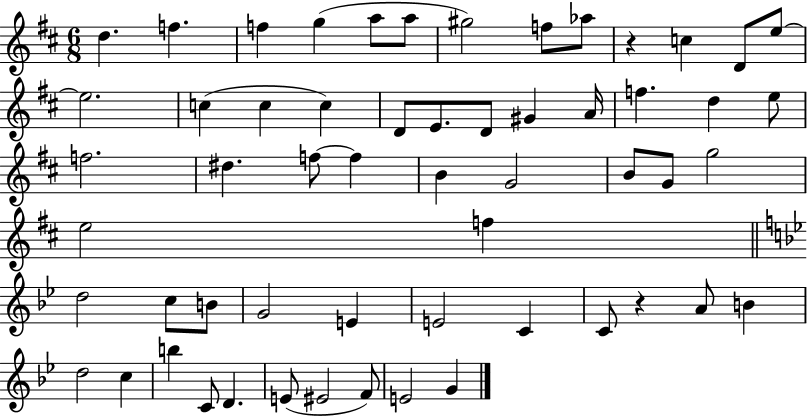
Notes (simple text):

D5/q. F5/q. F5/q G5/q A5/e A5/e G#5/h F5/e Ab5/e R/q C5/q D4/e E5/e E5/h. C5/q C5/q C5/q D4/e E4/e. D4/e G#4/q A4/s F5/q. D5/q E5/e F5/h. D#5/q. F5/e F5/q B4/q G4/h B4/e G4/e G5/h E5/h F5/q D5/h C5/e B4/e G4/h E4/q E4/h C4/q C4/e R/q A4/e B4/q D5/h C5/q B5/q C4/e D4/q. E4/e E#4/h F4/e E4/h G4/q